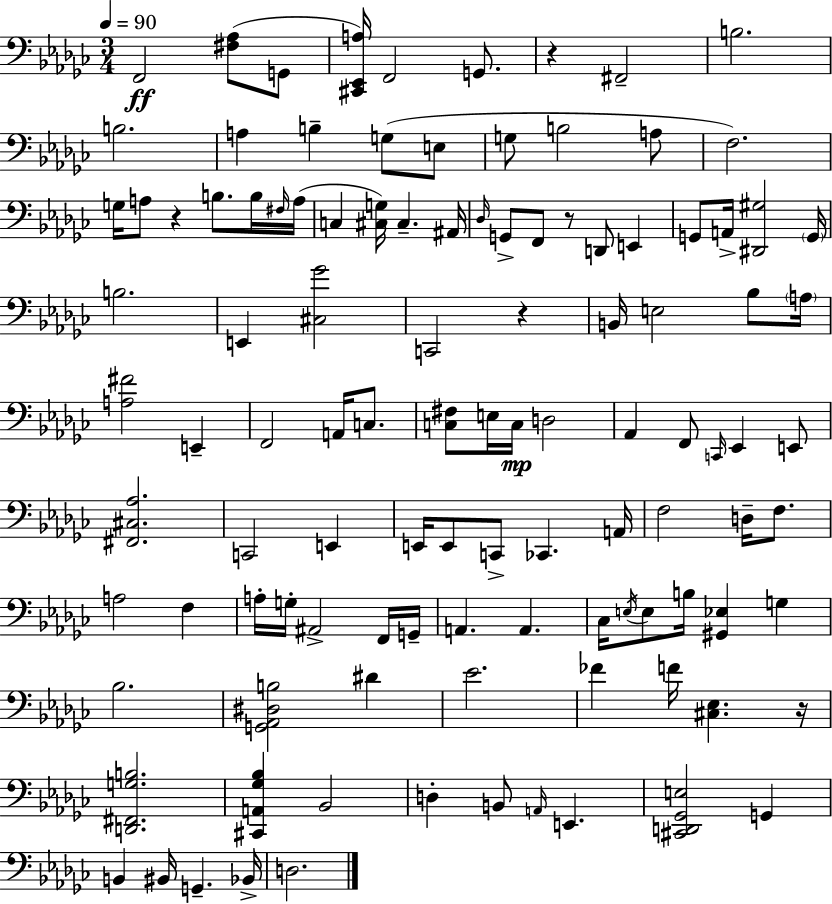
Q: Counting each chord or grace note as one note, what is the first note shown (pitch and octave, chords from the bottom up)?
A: F2